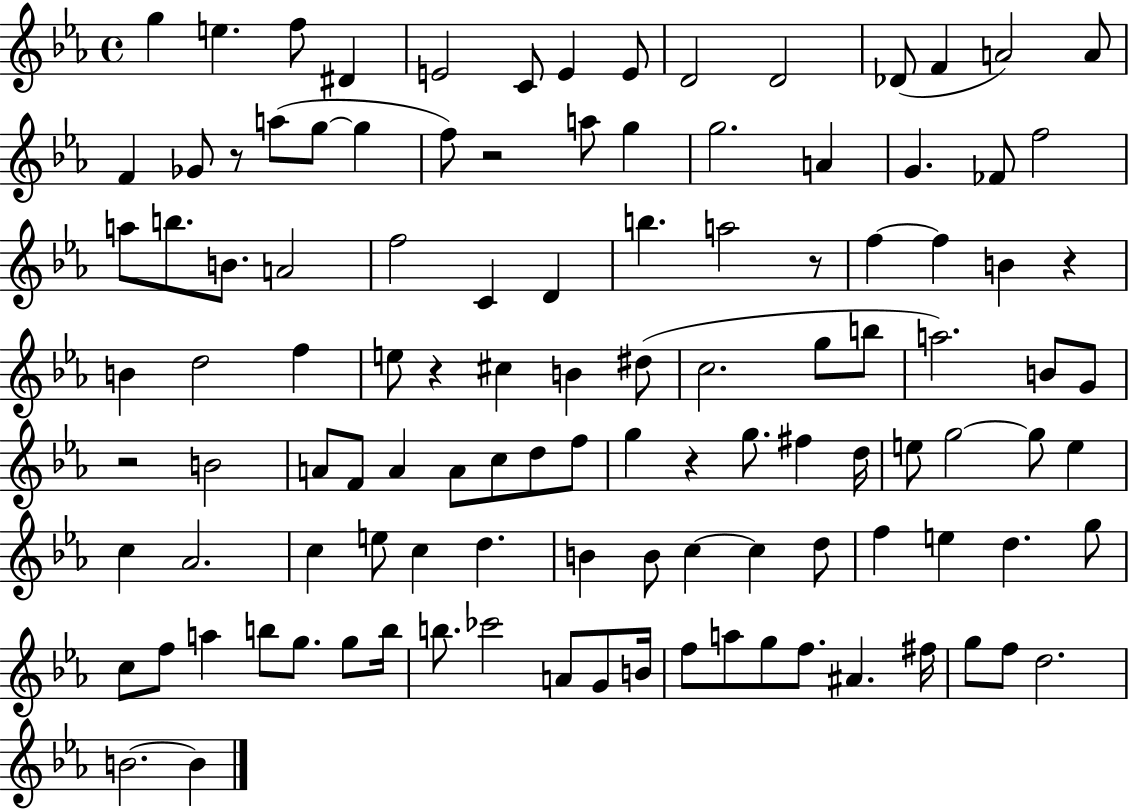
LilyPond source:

{
  \clef treble
  \time 4/4
  \defaultTimeSignature
  \key ees \major
  g''4 e''4. f''8 dis'4 | e'2 c'8 e'4 e'8 | d'2 d'2 | des'8( f'4 a'2) a'8 | \break f'4 ges'8 r8 a''8( g''8~ g''4 | f''8) r2 a''8 g''4 | g''2. a'4 | g'4. fes'8 f''2 | \break a''8 b''8. b'8. a'2 | f''2 c'4 d'4 | b''4. a''2 r8 | f''4~ f''4 b'4 r4 | \break b'4 d''2 f''4 | e''8 r4 cis''4 b'4 dis''8( | c''2. g''8 b''8 | a''2.) b'8 g'8 | \break r2 b'2 | a'8 f'8 a'4 a'8 c''8 d''8 f''8 | g''4 r4 g''8. fis''4 d''16 | e''8 g''2~ g''8 e''4 | \break c''4 aes'2. | c''4 e''8 c''4 d''4. | b'4 b'8 c''4~ c''4 d''8 | f''4 e''4 d''4. g''8 | \break c''8 f''8 a''4 b''8 g''8. g''8 b''16 | b''8. ces'''2 a'8 g'8 b'16 | f''8 a''8 g''8 f''8. ais'4. fis''16 | g''8 f''8 d''2. | \break b'2.~ b'4 | \bar "|."
}